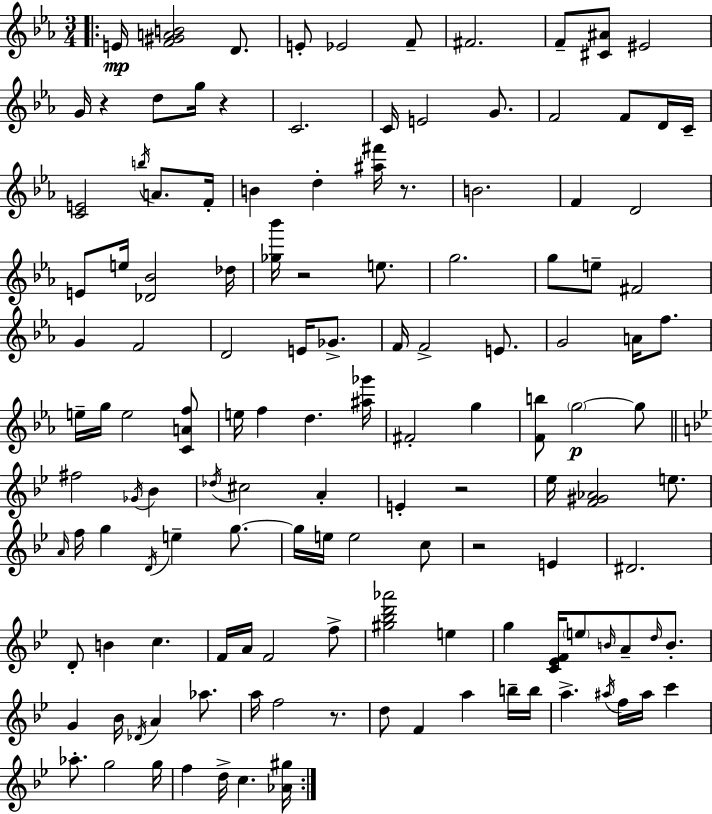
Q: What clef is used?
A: treble